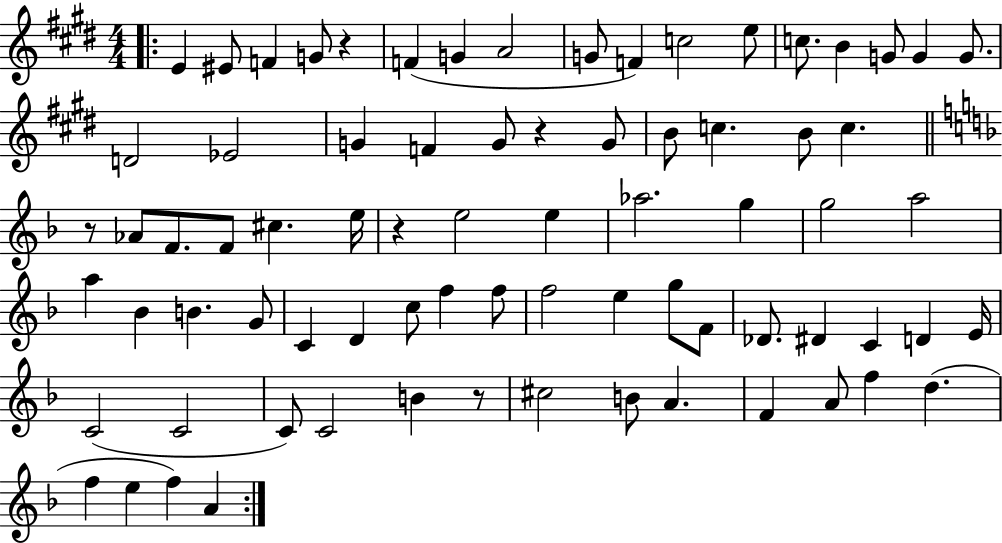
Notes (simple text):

E4/q E#4/e F4/q G4/e R/q F4/q G4/q A4/h G4/e F4/q C5/h E5/e C5/e. B4/q G4/e G4/q G4/e. D4/h Eb4/h G4/q F4/q G4/e R/q G4/e B4/e C5/q. B4/e C5/q. R/e Ab4/e F4/e. F4/e C#5/q. E5/s R/q E5/h E5/q Ab5/h. G5/q G5/h A5/h A5/q Bb4/q B4/q. G4/e C4/q D4/q C5/e F5/q F5/e F5/h E5/q G5/e F4/e Db4/e. D#4/q C4/q D4/q E4/s C4/h C4/h C4/e C4/h B4/q R/e C#5/h B4/e A4/q. F4/q A4/e F5/q D5/q. F5/q E5/q F5/q A4/q